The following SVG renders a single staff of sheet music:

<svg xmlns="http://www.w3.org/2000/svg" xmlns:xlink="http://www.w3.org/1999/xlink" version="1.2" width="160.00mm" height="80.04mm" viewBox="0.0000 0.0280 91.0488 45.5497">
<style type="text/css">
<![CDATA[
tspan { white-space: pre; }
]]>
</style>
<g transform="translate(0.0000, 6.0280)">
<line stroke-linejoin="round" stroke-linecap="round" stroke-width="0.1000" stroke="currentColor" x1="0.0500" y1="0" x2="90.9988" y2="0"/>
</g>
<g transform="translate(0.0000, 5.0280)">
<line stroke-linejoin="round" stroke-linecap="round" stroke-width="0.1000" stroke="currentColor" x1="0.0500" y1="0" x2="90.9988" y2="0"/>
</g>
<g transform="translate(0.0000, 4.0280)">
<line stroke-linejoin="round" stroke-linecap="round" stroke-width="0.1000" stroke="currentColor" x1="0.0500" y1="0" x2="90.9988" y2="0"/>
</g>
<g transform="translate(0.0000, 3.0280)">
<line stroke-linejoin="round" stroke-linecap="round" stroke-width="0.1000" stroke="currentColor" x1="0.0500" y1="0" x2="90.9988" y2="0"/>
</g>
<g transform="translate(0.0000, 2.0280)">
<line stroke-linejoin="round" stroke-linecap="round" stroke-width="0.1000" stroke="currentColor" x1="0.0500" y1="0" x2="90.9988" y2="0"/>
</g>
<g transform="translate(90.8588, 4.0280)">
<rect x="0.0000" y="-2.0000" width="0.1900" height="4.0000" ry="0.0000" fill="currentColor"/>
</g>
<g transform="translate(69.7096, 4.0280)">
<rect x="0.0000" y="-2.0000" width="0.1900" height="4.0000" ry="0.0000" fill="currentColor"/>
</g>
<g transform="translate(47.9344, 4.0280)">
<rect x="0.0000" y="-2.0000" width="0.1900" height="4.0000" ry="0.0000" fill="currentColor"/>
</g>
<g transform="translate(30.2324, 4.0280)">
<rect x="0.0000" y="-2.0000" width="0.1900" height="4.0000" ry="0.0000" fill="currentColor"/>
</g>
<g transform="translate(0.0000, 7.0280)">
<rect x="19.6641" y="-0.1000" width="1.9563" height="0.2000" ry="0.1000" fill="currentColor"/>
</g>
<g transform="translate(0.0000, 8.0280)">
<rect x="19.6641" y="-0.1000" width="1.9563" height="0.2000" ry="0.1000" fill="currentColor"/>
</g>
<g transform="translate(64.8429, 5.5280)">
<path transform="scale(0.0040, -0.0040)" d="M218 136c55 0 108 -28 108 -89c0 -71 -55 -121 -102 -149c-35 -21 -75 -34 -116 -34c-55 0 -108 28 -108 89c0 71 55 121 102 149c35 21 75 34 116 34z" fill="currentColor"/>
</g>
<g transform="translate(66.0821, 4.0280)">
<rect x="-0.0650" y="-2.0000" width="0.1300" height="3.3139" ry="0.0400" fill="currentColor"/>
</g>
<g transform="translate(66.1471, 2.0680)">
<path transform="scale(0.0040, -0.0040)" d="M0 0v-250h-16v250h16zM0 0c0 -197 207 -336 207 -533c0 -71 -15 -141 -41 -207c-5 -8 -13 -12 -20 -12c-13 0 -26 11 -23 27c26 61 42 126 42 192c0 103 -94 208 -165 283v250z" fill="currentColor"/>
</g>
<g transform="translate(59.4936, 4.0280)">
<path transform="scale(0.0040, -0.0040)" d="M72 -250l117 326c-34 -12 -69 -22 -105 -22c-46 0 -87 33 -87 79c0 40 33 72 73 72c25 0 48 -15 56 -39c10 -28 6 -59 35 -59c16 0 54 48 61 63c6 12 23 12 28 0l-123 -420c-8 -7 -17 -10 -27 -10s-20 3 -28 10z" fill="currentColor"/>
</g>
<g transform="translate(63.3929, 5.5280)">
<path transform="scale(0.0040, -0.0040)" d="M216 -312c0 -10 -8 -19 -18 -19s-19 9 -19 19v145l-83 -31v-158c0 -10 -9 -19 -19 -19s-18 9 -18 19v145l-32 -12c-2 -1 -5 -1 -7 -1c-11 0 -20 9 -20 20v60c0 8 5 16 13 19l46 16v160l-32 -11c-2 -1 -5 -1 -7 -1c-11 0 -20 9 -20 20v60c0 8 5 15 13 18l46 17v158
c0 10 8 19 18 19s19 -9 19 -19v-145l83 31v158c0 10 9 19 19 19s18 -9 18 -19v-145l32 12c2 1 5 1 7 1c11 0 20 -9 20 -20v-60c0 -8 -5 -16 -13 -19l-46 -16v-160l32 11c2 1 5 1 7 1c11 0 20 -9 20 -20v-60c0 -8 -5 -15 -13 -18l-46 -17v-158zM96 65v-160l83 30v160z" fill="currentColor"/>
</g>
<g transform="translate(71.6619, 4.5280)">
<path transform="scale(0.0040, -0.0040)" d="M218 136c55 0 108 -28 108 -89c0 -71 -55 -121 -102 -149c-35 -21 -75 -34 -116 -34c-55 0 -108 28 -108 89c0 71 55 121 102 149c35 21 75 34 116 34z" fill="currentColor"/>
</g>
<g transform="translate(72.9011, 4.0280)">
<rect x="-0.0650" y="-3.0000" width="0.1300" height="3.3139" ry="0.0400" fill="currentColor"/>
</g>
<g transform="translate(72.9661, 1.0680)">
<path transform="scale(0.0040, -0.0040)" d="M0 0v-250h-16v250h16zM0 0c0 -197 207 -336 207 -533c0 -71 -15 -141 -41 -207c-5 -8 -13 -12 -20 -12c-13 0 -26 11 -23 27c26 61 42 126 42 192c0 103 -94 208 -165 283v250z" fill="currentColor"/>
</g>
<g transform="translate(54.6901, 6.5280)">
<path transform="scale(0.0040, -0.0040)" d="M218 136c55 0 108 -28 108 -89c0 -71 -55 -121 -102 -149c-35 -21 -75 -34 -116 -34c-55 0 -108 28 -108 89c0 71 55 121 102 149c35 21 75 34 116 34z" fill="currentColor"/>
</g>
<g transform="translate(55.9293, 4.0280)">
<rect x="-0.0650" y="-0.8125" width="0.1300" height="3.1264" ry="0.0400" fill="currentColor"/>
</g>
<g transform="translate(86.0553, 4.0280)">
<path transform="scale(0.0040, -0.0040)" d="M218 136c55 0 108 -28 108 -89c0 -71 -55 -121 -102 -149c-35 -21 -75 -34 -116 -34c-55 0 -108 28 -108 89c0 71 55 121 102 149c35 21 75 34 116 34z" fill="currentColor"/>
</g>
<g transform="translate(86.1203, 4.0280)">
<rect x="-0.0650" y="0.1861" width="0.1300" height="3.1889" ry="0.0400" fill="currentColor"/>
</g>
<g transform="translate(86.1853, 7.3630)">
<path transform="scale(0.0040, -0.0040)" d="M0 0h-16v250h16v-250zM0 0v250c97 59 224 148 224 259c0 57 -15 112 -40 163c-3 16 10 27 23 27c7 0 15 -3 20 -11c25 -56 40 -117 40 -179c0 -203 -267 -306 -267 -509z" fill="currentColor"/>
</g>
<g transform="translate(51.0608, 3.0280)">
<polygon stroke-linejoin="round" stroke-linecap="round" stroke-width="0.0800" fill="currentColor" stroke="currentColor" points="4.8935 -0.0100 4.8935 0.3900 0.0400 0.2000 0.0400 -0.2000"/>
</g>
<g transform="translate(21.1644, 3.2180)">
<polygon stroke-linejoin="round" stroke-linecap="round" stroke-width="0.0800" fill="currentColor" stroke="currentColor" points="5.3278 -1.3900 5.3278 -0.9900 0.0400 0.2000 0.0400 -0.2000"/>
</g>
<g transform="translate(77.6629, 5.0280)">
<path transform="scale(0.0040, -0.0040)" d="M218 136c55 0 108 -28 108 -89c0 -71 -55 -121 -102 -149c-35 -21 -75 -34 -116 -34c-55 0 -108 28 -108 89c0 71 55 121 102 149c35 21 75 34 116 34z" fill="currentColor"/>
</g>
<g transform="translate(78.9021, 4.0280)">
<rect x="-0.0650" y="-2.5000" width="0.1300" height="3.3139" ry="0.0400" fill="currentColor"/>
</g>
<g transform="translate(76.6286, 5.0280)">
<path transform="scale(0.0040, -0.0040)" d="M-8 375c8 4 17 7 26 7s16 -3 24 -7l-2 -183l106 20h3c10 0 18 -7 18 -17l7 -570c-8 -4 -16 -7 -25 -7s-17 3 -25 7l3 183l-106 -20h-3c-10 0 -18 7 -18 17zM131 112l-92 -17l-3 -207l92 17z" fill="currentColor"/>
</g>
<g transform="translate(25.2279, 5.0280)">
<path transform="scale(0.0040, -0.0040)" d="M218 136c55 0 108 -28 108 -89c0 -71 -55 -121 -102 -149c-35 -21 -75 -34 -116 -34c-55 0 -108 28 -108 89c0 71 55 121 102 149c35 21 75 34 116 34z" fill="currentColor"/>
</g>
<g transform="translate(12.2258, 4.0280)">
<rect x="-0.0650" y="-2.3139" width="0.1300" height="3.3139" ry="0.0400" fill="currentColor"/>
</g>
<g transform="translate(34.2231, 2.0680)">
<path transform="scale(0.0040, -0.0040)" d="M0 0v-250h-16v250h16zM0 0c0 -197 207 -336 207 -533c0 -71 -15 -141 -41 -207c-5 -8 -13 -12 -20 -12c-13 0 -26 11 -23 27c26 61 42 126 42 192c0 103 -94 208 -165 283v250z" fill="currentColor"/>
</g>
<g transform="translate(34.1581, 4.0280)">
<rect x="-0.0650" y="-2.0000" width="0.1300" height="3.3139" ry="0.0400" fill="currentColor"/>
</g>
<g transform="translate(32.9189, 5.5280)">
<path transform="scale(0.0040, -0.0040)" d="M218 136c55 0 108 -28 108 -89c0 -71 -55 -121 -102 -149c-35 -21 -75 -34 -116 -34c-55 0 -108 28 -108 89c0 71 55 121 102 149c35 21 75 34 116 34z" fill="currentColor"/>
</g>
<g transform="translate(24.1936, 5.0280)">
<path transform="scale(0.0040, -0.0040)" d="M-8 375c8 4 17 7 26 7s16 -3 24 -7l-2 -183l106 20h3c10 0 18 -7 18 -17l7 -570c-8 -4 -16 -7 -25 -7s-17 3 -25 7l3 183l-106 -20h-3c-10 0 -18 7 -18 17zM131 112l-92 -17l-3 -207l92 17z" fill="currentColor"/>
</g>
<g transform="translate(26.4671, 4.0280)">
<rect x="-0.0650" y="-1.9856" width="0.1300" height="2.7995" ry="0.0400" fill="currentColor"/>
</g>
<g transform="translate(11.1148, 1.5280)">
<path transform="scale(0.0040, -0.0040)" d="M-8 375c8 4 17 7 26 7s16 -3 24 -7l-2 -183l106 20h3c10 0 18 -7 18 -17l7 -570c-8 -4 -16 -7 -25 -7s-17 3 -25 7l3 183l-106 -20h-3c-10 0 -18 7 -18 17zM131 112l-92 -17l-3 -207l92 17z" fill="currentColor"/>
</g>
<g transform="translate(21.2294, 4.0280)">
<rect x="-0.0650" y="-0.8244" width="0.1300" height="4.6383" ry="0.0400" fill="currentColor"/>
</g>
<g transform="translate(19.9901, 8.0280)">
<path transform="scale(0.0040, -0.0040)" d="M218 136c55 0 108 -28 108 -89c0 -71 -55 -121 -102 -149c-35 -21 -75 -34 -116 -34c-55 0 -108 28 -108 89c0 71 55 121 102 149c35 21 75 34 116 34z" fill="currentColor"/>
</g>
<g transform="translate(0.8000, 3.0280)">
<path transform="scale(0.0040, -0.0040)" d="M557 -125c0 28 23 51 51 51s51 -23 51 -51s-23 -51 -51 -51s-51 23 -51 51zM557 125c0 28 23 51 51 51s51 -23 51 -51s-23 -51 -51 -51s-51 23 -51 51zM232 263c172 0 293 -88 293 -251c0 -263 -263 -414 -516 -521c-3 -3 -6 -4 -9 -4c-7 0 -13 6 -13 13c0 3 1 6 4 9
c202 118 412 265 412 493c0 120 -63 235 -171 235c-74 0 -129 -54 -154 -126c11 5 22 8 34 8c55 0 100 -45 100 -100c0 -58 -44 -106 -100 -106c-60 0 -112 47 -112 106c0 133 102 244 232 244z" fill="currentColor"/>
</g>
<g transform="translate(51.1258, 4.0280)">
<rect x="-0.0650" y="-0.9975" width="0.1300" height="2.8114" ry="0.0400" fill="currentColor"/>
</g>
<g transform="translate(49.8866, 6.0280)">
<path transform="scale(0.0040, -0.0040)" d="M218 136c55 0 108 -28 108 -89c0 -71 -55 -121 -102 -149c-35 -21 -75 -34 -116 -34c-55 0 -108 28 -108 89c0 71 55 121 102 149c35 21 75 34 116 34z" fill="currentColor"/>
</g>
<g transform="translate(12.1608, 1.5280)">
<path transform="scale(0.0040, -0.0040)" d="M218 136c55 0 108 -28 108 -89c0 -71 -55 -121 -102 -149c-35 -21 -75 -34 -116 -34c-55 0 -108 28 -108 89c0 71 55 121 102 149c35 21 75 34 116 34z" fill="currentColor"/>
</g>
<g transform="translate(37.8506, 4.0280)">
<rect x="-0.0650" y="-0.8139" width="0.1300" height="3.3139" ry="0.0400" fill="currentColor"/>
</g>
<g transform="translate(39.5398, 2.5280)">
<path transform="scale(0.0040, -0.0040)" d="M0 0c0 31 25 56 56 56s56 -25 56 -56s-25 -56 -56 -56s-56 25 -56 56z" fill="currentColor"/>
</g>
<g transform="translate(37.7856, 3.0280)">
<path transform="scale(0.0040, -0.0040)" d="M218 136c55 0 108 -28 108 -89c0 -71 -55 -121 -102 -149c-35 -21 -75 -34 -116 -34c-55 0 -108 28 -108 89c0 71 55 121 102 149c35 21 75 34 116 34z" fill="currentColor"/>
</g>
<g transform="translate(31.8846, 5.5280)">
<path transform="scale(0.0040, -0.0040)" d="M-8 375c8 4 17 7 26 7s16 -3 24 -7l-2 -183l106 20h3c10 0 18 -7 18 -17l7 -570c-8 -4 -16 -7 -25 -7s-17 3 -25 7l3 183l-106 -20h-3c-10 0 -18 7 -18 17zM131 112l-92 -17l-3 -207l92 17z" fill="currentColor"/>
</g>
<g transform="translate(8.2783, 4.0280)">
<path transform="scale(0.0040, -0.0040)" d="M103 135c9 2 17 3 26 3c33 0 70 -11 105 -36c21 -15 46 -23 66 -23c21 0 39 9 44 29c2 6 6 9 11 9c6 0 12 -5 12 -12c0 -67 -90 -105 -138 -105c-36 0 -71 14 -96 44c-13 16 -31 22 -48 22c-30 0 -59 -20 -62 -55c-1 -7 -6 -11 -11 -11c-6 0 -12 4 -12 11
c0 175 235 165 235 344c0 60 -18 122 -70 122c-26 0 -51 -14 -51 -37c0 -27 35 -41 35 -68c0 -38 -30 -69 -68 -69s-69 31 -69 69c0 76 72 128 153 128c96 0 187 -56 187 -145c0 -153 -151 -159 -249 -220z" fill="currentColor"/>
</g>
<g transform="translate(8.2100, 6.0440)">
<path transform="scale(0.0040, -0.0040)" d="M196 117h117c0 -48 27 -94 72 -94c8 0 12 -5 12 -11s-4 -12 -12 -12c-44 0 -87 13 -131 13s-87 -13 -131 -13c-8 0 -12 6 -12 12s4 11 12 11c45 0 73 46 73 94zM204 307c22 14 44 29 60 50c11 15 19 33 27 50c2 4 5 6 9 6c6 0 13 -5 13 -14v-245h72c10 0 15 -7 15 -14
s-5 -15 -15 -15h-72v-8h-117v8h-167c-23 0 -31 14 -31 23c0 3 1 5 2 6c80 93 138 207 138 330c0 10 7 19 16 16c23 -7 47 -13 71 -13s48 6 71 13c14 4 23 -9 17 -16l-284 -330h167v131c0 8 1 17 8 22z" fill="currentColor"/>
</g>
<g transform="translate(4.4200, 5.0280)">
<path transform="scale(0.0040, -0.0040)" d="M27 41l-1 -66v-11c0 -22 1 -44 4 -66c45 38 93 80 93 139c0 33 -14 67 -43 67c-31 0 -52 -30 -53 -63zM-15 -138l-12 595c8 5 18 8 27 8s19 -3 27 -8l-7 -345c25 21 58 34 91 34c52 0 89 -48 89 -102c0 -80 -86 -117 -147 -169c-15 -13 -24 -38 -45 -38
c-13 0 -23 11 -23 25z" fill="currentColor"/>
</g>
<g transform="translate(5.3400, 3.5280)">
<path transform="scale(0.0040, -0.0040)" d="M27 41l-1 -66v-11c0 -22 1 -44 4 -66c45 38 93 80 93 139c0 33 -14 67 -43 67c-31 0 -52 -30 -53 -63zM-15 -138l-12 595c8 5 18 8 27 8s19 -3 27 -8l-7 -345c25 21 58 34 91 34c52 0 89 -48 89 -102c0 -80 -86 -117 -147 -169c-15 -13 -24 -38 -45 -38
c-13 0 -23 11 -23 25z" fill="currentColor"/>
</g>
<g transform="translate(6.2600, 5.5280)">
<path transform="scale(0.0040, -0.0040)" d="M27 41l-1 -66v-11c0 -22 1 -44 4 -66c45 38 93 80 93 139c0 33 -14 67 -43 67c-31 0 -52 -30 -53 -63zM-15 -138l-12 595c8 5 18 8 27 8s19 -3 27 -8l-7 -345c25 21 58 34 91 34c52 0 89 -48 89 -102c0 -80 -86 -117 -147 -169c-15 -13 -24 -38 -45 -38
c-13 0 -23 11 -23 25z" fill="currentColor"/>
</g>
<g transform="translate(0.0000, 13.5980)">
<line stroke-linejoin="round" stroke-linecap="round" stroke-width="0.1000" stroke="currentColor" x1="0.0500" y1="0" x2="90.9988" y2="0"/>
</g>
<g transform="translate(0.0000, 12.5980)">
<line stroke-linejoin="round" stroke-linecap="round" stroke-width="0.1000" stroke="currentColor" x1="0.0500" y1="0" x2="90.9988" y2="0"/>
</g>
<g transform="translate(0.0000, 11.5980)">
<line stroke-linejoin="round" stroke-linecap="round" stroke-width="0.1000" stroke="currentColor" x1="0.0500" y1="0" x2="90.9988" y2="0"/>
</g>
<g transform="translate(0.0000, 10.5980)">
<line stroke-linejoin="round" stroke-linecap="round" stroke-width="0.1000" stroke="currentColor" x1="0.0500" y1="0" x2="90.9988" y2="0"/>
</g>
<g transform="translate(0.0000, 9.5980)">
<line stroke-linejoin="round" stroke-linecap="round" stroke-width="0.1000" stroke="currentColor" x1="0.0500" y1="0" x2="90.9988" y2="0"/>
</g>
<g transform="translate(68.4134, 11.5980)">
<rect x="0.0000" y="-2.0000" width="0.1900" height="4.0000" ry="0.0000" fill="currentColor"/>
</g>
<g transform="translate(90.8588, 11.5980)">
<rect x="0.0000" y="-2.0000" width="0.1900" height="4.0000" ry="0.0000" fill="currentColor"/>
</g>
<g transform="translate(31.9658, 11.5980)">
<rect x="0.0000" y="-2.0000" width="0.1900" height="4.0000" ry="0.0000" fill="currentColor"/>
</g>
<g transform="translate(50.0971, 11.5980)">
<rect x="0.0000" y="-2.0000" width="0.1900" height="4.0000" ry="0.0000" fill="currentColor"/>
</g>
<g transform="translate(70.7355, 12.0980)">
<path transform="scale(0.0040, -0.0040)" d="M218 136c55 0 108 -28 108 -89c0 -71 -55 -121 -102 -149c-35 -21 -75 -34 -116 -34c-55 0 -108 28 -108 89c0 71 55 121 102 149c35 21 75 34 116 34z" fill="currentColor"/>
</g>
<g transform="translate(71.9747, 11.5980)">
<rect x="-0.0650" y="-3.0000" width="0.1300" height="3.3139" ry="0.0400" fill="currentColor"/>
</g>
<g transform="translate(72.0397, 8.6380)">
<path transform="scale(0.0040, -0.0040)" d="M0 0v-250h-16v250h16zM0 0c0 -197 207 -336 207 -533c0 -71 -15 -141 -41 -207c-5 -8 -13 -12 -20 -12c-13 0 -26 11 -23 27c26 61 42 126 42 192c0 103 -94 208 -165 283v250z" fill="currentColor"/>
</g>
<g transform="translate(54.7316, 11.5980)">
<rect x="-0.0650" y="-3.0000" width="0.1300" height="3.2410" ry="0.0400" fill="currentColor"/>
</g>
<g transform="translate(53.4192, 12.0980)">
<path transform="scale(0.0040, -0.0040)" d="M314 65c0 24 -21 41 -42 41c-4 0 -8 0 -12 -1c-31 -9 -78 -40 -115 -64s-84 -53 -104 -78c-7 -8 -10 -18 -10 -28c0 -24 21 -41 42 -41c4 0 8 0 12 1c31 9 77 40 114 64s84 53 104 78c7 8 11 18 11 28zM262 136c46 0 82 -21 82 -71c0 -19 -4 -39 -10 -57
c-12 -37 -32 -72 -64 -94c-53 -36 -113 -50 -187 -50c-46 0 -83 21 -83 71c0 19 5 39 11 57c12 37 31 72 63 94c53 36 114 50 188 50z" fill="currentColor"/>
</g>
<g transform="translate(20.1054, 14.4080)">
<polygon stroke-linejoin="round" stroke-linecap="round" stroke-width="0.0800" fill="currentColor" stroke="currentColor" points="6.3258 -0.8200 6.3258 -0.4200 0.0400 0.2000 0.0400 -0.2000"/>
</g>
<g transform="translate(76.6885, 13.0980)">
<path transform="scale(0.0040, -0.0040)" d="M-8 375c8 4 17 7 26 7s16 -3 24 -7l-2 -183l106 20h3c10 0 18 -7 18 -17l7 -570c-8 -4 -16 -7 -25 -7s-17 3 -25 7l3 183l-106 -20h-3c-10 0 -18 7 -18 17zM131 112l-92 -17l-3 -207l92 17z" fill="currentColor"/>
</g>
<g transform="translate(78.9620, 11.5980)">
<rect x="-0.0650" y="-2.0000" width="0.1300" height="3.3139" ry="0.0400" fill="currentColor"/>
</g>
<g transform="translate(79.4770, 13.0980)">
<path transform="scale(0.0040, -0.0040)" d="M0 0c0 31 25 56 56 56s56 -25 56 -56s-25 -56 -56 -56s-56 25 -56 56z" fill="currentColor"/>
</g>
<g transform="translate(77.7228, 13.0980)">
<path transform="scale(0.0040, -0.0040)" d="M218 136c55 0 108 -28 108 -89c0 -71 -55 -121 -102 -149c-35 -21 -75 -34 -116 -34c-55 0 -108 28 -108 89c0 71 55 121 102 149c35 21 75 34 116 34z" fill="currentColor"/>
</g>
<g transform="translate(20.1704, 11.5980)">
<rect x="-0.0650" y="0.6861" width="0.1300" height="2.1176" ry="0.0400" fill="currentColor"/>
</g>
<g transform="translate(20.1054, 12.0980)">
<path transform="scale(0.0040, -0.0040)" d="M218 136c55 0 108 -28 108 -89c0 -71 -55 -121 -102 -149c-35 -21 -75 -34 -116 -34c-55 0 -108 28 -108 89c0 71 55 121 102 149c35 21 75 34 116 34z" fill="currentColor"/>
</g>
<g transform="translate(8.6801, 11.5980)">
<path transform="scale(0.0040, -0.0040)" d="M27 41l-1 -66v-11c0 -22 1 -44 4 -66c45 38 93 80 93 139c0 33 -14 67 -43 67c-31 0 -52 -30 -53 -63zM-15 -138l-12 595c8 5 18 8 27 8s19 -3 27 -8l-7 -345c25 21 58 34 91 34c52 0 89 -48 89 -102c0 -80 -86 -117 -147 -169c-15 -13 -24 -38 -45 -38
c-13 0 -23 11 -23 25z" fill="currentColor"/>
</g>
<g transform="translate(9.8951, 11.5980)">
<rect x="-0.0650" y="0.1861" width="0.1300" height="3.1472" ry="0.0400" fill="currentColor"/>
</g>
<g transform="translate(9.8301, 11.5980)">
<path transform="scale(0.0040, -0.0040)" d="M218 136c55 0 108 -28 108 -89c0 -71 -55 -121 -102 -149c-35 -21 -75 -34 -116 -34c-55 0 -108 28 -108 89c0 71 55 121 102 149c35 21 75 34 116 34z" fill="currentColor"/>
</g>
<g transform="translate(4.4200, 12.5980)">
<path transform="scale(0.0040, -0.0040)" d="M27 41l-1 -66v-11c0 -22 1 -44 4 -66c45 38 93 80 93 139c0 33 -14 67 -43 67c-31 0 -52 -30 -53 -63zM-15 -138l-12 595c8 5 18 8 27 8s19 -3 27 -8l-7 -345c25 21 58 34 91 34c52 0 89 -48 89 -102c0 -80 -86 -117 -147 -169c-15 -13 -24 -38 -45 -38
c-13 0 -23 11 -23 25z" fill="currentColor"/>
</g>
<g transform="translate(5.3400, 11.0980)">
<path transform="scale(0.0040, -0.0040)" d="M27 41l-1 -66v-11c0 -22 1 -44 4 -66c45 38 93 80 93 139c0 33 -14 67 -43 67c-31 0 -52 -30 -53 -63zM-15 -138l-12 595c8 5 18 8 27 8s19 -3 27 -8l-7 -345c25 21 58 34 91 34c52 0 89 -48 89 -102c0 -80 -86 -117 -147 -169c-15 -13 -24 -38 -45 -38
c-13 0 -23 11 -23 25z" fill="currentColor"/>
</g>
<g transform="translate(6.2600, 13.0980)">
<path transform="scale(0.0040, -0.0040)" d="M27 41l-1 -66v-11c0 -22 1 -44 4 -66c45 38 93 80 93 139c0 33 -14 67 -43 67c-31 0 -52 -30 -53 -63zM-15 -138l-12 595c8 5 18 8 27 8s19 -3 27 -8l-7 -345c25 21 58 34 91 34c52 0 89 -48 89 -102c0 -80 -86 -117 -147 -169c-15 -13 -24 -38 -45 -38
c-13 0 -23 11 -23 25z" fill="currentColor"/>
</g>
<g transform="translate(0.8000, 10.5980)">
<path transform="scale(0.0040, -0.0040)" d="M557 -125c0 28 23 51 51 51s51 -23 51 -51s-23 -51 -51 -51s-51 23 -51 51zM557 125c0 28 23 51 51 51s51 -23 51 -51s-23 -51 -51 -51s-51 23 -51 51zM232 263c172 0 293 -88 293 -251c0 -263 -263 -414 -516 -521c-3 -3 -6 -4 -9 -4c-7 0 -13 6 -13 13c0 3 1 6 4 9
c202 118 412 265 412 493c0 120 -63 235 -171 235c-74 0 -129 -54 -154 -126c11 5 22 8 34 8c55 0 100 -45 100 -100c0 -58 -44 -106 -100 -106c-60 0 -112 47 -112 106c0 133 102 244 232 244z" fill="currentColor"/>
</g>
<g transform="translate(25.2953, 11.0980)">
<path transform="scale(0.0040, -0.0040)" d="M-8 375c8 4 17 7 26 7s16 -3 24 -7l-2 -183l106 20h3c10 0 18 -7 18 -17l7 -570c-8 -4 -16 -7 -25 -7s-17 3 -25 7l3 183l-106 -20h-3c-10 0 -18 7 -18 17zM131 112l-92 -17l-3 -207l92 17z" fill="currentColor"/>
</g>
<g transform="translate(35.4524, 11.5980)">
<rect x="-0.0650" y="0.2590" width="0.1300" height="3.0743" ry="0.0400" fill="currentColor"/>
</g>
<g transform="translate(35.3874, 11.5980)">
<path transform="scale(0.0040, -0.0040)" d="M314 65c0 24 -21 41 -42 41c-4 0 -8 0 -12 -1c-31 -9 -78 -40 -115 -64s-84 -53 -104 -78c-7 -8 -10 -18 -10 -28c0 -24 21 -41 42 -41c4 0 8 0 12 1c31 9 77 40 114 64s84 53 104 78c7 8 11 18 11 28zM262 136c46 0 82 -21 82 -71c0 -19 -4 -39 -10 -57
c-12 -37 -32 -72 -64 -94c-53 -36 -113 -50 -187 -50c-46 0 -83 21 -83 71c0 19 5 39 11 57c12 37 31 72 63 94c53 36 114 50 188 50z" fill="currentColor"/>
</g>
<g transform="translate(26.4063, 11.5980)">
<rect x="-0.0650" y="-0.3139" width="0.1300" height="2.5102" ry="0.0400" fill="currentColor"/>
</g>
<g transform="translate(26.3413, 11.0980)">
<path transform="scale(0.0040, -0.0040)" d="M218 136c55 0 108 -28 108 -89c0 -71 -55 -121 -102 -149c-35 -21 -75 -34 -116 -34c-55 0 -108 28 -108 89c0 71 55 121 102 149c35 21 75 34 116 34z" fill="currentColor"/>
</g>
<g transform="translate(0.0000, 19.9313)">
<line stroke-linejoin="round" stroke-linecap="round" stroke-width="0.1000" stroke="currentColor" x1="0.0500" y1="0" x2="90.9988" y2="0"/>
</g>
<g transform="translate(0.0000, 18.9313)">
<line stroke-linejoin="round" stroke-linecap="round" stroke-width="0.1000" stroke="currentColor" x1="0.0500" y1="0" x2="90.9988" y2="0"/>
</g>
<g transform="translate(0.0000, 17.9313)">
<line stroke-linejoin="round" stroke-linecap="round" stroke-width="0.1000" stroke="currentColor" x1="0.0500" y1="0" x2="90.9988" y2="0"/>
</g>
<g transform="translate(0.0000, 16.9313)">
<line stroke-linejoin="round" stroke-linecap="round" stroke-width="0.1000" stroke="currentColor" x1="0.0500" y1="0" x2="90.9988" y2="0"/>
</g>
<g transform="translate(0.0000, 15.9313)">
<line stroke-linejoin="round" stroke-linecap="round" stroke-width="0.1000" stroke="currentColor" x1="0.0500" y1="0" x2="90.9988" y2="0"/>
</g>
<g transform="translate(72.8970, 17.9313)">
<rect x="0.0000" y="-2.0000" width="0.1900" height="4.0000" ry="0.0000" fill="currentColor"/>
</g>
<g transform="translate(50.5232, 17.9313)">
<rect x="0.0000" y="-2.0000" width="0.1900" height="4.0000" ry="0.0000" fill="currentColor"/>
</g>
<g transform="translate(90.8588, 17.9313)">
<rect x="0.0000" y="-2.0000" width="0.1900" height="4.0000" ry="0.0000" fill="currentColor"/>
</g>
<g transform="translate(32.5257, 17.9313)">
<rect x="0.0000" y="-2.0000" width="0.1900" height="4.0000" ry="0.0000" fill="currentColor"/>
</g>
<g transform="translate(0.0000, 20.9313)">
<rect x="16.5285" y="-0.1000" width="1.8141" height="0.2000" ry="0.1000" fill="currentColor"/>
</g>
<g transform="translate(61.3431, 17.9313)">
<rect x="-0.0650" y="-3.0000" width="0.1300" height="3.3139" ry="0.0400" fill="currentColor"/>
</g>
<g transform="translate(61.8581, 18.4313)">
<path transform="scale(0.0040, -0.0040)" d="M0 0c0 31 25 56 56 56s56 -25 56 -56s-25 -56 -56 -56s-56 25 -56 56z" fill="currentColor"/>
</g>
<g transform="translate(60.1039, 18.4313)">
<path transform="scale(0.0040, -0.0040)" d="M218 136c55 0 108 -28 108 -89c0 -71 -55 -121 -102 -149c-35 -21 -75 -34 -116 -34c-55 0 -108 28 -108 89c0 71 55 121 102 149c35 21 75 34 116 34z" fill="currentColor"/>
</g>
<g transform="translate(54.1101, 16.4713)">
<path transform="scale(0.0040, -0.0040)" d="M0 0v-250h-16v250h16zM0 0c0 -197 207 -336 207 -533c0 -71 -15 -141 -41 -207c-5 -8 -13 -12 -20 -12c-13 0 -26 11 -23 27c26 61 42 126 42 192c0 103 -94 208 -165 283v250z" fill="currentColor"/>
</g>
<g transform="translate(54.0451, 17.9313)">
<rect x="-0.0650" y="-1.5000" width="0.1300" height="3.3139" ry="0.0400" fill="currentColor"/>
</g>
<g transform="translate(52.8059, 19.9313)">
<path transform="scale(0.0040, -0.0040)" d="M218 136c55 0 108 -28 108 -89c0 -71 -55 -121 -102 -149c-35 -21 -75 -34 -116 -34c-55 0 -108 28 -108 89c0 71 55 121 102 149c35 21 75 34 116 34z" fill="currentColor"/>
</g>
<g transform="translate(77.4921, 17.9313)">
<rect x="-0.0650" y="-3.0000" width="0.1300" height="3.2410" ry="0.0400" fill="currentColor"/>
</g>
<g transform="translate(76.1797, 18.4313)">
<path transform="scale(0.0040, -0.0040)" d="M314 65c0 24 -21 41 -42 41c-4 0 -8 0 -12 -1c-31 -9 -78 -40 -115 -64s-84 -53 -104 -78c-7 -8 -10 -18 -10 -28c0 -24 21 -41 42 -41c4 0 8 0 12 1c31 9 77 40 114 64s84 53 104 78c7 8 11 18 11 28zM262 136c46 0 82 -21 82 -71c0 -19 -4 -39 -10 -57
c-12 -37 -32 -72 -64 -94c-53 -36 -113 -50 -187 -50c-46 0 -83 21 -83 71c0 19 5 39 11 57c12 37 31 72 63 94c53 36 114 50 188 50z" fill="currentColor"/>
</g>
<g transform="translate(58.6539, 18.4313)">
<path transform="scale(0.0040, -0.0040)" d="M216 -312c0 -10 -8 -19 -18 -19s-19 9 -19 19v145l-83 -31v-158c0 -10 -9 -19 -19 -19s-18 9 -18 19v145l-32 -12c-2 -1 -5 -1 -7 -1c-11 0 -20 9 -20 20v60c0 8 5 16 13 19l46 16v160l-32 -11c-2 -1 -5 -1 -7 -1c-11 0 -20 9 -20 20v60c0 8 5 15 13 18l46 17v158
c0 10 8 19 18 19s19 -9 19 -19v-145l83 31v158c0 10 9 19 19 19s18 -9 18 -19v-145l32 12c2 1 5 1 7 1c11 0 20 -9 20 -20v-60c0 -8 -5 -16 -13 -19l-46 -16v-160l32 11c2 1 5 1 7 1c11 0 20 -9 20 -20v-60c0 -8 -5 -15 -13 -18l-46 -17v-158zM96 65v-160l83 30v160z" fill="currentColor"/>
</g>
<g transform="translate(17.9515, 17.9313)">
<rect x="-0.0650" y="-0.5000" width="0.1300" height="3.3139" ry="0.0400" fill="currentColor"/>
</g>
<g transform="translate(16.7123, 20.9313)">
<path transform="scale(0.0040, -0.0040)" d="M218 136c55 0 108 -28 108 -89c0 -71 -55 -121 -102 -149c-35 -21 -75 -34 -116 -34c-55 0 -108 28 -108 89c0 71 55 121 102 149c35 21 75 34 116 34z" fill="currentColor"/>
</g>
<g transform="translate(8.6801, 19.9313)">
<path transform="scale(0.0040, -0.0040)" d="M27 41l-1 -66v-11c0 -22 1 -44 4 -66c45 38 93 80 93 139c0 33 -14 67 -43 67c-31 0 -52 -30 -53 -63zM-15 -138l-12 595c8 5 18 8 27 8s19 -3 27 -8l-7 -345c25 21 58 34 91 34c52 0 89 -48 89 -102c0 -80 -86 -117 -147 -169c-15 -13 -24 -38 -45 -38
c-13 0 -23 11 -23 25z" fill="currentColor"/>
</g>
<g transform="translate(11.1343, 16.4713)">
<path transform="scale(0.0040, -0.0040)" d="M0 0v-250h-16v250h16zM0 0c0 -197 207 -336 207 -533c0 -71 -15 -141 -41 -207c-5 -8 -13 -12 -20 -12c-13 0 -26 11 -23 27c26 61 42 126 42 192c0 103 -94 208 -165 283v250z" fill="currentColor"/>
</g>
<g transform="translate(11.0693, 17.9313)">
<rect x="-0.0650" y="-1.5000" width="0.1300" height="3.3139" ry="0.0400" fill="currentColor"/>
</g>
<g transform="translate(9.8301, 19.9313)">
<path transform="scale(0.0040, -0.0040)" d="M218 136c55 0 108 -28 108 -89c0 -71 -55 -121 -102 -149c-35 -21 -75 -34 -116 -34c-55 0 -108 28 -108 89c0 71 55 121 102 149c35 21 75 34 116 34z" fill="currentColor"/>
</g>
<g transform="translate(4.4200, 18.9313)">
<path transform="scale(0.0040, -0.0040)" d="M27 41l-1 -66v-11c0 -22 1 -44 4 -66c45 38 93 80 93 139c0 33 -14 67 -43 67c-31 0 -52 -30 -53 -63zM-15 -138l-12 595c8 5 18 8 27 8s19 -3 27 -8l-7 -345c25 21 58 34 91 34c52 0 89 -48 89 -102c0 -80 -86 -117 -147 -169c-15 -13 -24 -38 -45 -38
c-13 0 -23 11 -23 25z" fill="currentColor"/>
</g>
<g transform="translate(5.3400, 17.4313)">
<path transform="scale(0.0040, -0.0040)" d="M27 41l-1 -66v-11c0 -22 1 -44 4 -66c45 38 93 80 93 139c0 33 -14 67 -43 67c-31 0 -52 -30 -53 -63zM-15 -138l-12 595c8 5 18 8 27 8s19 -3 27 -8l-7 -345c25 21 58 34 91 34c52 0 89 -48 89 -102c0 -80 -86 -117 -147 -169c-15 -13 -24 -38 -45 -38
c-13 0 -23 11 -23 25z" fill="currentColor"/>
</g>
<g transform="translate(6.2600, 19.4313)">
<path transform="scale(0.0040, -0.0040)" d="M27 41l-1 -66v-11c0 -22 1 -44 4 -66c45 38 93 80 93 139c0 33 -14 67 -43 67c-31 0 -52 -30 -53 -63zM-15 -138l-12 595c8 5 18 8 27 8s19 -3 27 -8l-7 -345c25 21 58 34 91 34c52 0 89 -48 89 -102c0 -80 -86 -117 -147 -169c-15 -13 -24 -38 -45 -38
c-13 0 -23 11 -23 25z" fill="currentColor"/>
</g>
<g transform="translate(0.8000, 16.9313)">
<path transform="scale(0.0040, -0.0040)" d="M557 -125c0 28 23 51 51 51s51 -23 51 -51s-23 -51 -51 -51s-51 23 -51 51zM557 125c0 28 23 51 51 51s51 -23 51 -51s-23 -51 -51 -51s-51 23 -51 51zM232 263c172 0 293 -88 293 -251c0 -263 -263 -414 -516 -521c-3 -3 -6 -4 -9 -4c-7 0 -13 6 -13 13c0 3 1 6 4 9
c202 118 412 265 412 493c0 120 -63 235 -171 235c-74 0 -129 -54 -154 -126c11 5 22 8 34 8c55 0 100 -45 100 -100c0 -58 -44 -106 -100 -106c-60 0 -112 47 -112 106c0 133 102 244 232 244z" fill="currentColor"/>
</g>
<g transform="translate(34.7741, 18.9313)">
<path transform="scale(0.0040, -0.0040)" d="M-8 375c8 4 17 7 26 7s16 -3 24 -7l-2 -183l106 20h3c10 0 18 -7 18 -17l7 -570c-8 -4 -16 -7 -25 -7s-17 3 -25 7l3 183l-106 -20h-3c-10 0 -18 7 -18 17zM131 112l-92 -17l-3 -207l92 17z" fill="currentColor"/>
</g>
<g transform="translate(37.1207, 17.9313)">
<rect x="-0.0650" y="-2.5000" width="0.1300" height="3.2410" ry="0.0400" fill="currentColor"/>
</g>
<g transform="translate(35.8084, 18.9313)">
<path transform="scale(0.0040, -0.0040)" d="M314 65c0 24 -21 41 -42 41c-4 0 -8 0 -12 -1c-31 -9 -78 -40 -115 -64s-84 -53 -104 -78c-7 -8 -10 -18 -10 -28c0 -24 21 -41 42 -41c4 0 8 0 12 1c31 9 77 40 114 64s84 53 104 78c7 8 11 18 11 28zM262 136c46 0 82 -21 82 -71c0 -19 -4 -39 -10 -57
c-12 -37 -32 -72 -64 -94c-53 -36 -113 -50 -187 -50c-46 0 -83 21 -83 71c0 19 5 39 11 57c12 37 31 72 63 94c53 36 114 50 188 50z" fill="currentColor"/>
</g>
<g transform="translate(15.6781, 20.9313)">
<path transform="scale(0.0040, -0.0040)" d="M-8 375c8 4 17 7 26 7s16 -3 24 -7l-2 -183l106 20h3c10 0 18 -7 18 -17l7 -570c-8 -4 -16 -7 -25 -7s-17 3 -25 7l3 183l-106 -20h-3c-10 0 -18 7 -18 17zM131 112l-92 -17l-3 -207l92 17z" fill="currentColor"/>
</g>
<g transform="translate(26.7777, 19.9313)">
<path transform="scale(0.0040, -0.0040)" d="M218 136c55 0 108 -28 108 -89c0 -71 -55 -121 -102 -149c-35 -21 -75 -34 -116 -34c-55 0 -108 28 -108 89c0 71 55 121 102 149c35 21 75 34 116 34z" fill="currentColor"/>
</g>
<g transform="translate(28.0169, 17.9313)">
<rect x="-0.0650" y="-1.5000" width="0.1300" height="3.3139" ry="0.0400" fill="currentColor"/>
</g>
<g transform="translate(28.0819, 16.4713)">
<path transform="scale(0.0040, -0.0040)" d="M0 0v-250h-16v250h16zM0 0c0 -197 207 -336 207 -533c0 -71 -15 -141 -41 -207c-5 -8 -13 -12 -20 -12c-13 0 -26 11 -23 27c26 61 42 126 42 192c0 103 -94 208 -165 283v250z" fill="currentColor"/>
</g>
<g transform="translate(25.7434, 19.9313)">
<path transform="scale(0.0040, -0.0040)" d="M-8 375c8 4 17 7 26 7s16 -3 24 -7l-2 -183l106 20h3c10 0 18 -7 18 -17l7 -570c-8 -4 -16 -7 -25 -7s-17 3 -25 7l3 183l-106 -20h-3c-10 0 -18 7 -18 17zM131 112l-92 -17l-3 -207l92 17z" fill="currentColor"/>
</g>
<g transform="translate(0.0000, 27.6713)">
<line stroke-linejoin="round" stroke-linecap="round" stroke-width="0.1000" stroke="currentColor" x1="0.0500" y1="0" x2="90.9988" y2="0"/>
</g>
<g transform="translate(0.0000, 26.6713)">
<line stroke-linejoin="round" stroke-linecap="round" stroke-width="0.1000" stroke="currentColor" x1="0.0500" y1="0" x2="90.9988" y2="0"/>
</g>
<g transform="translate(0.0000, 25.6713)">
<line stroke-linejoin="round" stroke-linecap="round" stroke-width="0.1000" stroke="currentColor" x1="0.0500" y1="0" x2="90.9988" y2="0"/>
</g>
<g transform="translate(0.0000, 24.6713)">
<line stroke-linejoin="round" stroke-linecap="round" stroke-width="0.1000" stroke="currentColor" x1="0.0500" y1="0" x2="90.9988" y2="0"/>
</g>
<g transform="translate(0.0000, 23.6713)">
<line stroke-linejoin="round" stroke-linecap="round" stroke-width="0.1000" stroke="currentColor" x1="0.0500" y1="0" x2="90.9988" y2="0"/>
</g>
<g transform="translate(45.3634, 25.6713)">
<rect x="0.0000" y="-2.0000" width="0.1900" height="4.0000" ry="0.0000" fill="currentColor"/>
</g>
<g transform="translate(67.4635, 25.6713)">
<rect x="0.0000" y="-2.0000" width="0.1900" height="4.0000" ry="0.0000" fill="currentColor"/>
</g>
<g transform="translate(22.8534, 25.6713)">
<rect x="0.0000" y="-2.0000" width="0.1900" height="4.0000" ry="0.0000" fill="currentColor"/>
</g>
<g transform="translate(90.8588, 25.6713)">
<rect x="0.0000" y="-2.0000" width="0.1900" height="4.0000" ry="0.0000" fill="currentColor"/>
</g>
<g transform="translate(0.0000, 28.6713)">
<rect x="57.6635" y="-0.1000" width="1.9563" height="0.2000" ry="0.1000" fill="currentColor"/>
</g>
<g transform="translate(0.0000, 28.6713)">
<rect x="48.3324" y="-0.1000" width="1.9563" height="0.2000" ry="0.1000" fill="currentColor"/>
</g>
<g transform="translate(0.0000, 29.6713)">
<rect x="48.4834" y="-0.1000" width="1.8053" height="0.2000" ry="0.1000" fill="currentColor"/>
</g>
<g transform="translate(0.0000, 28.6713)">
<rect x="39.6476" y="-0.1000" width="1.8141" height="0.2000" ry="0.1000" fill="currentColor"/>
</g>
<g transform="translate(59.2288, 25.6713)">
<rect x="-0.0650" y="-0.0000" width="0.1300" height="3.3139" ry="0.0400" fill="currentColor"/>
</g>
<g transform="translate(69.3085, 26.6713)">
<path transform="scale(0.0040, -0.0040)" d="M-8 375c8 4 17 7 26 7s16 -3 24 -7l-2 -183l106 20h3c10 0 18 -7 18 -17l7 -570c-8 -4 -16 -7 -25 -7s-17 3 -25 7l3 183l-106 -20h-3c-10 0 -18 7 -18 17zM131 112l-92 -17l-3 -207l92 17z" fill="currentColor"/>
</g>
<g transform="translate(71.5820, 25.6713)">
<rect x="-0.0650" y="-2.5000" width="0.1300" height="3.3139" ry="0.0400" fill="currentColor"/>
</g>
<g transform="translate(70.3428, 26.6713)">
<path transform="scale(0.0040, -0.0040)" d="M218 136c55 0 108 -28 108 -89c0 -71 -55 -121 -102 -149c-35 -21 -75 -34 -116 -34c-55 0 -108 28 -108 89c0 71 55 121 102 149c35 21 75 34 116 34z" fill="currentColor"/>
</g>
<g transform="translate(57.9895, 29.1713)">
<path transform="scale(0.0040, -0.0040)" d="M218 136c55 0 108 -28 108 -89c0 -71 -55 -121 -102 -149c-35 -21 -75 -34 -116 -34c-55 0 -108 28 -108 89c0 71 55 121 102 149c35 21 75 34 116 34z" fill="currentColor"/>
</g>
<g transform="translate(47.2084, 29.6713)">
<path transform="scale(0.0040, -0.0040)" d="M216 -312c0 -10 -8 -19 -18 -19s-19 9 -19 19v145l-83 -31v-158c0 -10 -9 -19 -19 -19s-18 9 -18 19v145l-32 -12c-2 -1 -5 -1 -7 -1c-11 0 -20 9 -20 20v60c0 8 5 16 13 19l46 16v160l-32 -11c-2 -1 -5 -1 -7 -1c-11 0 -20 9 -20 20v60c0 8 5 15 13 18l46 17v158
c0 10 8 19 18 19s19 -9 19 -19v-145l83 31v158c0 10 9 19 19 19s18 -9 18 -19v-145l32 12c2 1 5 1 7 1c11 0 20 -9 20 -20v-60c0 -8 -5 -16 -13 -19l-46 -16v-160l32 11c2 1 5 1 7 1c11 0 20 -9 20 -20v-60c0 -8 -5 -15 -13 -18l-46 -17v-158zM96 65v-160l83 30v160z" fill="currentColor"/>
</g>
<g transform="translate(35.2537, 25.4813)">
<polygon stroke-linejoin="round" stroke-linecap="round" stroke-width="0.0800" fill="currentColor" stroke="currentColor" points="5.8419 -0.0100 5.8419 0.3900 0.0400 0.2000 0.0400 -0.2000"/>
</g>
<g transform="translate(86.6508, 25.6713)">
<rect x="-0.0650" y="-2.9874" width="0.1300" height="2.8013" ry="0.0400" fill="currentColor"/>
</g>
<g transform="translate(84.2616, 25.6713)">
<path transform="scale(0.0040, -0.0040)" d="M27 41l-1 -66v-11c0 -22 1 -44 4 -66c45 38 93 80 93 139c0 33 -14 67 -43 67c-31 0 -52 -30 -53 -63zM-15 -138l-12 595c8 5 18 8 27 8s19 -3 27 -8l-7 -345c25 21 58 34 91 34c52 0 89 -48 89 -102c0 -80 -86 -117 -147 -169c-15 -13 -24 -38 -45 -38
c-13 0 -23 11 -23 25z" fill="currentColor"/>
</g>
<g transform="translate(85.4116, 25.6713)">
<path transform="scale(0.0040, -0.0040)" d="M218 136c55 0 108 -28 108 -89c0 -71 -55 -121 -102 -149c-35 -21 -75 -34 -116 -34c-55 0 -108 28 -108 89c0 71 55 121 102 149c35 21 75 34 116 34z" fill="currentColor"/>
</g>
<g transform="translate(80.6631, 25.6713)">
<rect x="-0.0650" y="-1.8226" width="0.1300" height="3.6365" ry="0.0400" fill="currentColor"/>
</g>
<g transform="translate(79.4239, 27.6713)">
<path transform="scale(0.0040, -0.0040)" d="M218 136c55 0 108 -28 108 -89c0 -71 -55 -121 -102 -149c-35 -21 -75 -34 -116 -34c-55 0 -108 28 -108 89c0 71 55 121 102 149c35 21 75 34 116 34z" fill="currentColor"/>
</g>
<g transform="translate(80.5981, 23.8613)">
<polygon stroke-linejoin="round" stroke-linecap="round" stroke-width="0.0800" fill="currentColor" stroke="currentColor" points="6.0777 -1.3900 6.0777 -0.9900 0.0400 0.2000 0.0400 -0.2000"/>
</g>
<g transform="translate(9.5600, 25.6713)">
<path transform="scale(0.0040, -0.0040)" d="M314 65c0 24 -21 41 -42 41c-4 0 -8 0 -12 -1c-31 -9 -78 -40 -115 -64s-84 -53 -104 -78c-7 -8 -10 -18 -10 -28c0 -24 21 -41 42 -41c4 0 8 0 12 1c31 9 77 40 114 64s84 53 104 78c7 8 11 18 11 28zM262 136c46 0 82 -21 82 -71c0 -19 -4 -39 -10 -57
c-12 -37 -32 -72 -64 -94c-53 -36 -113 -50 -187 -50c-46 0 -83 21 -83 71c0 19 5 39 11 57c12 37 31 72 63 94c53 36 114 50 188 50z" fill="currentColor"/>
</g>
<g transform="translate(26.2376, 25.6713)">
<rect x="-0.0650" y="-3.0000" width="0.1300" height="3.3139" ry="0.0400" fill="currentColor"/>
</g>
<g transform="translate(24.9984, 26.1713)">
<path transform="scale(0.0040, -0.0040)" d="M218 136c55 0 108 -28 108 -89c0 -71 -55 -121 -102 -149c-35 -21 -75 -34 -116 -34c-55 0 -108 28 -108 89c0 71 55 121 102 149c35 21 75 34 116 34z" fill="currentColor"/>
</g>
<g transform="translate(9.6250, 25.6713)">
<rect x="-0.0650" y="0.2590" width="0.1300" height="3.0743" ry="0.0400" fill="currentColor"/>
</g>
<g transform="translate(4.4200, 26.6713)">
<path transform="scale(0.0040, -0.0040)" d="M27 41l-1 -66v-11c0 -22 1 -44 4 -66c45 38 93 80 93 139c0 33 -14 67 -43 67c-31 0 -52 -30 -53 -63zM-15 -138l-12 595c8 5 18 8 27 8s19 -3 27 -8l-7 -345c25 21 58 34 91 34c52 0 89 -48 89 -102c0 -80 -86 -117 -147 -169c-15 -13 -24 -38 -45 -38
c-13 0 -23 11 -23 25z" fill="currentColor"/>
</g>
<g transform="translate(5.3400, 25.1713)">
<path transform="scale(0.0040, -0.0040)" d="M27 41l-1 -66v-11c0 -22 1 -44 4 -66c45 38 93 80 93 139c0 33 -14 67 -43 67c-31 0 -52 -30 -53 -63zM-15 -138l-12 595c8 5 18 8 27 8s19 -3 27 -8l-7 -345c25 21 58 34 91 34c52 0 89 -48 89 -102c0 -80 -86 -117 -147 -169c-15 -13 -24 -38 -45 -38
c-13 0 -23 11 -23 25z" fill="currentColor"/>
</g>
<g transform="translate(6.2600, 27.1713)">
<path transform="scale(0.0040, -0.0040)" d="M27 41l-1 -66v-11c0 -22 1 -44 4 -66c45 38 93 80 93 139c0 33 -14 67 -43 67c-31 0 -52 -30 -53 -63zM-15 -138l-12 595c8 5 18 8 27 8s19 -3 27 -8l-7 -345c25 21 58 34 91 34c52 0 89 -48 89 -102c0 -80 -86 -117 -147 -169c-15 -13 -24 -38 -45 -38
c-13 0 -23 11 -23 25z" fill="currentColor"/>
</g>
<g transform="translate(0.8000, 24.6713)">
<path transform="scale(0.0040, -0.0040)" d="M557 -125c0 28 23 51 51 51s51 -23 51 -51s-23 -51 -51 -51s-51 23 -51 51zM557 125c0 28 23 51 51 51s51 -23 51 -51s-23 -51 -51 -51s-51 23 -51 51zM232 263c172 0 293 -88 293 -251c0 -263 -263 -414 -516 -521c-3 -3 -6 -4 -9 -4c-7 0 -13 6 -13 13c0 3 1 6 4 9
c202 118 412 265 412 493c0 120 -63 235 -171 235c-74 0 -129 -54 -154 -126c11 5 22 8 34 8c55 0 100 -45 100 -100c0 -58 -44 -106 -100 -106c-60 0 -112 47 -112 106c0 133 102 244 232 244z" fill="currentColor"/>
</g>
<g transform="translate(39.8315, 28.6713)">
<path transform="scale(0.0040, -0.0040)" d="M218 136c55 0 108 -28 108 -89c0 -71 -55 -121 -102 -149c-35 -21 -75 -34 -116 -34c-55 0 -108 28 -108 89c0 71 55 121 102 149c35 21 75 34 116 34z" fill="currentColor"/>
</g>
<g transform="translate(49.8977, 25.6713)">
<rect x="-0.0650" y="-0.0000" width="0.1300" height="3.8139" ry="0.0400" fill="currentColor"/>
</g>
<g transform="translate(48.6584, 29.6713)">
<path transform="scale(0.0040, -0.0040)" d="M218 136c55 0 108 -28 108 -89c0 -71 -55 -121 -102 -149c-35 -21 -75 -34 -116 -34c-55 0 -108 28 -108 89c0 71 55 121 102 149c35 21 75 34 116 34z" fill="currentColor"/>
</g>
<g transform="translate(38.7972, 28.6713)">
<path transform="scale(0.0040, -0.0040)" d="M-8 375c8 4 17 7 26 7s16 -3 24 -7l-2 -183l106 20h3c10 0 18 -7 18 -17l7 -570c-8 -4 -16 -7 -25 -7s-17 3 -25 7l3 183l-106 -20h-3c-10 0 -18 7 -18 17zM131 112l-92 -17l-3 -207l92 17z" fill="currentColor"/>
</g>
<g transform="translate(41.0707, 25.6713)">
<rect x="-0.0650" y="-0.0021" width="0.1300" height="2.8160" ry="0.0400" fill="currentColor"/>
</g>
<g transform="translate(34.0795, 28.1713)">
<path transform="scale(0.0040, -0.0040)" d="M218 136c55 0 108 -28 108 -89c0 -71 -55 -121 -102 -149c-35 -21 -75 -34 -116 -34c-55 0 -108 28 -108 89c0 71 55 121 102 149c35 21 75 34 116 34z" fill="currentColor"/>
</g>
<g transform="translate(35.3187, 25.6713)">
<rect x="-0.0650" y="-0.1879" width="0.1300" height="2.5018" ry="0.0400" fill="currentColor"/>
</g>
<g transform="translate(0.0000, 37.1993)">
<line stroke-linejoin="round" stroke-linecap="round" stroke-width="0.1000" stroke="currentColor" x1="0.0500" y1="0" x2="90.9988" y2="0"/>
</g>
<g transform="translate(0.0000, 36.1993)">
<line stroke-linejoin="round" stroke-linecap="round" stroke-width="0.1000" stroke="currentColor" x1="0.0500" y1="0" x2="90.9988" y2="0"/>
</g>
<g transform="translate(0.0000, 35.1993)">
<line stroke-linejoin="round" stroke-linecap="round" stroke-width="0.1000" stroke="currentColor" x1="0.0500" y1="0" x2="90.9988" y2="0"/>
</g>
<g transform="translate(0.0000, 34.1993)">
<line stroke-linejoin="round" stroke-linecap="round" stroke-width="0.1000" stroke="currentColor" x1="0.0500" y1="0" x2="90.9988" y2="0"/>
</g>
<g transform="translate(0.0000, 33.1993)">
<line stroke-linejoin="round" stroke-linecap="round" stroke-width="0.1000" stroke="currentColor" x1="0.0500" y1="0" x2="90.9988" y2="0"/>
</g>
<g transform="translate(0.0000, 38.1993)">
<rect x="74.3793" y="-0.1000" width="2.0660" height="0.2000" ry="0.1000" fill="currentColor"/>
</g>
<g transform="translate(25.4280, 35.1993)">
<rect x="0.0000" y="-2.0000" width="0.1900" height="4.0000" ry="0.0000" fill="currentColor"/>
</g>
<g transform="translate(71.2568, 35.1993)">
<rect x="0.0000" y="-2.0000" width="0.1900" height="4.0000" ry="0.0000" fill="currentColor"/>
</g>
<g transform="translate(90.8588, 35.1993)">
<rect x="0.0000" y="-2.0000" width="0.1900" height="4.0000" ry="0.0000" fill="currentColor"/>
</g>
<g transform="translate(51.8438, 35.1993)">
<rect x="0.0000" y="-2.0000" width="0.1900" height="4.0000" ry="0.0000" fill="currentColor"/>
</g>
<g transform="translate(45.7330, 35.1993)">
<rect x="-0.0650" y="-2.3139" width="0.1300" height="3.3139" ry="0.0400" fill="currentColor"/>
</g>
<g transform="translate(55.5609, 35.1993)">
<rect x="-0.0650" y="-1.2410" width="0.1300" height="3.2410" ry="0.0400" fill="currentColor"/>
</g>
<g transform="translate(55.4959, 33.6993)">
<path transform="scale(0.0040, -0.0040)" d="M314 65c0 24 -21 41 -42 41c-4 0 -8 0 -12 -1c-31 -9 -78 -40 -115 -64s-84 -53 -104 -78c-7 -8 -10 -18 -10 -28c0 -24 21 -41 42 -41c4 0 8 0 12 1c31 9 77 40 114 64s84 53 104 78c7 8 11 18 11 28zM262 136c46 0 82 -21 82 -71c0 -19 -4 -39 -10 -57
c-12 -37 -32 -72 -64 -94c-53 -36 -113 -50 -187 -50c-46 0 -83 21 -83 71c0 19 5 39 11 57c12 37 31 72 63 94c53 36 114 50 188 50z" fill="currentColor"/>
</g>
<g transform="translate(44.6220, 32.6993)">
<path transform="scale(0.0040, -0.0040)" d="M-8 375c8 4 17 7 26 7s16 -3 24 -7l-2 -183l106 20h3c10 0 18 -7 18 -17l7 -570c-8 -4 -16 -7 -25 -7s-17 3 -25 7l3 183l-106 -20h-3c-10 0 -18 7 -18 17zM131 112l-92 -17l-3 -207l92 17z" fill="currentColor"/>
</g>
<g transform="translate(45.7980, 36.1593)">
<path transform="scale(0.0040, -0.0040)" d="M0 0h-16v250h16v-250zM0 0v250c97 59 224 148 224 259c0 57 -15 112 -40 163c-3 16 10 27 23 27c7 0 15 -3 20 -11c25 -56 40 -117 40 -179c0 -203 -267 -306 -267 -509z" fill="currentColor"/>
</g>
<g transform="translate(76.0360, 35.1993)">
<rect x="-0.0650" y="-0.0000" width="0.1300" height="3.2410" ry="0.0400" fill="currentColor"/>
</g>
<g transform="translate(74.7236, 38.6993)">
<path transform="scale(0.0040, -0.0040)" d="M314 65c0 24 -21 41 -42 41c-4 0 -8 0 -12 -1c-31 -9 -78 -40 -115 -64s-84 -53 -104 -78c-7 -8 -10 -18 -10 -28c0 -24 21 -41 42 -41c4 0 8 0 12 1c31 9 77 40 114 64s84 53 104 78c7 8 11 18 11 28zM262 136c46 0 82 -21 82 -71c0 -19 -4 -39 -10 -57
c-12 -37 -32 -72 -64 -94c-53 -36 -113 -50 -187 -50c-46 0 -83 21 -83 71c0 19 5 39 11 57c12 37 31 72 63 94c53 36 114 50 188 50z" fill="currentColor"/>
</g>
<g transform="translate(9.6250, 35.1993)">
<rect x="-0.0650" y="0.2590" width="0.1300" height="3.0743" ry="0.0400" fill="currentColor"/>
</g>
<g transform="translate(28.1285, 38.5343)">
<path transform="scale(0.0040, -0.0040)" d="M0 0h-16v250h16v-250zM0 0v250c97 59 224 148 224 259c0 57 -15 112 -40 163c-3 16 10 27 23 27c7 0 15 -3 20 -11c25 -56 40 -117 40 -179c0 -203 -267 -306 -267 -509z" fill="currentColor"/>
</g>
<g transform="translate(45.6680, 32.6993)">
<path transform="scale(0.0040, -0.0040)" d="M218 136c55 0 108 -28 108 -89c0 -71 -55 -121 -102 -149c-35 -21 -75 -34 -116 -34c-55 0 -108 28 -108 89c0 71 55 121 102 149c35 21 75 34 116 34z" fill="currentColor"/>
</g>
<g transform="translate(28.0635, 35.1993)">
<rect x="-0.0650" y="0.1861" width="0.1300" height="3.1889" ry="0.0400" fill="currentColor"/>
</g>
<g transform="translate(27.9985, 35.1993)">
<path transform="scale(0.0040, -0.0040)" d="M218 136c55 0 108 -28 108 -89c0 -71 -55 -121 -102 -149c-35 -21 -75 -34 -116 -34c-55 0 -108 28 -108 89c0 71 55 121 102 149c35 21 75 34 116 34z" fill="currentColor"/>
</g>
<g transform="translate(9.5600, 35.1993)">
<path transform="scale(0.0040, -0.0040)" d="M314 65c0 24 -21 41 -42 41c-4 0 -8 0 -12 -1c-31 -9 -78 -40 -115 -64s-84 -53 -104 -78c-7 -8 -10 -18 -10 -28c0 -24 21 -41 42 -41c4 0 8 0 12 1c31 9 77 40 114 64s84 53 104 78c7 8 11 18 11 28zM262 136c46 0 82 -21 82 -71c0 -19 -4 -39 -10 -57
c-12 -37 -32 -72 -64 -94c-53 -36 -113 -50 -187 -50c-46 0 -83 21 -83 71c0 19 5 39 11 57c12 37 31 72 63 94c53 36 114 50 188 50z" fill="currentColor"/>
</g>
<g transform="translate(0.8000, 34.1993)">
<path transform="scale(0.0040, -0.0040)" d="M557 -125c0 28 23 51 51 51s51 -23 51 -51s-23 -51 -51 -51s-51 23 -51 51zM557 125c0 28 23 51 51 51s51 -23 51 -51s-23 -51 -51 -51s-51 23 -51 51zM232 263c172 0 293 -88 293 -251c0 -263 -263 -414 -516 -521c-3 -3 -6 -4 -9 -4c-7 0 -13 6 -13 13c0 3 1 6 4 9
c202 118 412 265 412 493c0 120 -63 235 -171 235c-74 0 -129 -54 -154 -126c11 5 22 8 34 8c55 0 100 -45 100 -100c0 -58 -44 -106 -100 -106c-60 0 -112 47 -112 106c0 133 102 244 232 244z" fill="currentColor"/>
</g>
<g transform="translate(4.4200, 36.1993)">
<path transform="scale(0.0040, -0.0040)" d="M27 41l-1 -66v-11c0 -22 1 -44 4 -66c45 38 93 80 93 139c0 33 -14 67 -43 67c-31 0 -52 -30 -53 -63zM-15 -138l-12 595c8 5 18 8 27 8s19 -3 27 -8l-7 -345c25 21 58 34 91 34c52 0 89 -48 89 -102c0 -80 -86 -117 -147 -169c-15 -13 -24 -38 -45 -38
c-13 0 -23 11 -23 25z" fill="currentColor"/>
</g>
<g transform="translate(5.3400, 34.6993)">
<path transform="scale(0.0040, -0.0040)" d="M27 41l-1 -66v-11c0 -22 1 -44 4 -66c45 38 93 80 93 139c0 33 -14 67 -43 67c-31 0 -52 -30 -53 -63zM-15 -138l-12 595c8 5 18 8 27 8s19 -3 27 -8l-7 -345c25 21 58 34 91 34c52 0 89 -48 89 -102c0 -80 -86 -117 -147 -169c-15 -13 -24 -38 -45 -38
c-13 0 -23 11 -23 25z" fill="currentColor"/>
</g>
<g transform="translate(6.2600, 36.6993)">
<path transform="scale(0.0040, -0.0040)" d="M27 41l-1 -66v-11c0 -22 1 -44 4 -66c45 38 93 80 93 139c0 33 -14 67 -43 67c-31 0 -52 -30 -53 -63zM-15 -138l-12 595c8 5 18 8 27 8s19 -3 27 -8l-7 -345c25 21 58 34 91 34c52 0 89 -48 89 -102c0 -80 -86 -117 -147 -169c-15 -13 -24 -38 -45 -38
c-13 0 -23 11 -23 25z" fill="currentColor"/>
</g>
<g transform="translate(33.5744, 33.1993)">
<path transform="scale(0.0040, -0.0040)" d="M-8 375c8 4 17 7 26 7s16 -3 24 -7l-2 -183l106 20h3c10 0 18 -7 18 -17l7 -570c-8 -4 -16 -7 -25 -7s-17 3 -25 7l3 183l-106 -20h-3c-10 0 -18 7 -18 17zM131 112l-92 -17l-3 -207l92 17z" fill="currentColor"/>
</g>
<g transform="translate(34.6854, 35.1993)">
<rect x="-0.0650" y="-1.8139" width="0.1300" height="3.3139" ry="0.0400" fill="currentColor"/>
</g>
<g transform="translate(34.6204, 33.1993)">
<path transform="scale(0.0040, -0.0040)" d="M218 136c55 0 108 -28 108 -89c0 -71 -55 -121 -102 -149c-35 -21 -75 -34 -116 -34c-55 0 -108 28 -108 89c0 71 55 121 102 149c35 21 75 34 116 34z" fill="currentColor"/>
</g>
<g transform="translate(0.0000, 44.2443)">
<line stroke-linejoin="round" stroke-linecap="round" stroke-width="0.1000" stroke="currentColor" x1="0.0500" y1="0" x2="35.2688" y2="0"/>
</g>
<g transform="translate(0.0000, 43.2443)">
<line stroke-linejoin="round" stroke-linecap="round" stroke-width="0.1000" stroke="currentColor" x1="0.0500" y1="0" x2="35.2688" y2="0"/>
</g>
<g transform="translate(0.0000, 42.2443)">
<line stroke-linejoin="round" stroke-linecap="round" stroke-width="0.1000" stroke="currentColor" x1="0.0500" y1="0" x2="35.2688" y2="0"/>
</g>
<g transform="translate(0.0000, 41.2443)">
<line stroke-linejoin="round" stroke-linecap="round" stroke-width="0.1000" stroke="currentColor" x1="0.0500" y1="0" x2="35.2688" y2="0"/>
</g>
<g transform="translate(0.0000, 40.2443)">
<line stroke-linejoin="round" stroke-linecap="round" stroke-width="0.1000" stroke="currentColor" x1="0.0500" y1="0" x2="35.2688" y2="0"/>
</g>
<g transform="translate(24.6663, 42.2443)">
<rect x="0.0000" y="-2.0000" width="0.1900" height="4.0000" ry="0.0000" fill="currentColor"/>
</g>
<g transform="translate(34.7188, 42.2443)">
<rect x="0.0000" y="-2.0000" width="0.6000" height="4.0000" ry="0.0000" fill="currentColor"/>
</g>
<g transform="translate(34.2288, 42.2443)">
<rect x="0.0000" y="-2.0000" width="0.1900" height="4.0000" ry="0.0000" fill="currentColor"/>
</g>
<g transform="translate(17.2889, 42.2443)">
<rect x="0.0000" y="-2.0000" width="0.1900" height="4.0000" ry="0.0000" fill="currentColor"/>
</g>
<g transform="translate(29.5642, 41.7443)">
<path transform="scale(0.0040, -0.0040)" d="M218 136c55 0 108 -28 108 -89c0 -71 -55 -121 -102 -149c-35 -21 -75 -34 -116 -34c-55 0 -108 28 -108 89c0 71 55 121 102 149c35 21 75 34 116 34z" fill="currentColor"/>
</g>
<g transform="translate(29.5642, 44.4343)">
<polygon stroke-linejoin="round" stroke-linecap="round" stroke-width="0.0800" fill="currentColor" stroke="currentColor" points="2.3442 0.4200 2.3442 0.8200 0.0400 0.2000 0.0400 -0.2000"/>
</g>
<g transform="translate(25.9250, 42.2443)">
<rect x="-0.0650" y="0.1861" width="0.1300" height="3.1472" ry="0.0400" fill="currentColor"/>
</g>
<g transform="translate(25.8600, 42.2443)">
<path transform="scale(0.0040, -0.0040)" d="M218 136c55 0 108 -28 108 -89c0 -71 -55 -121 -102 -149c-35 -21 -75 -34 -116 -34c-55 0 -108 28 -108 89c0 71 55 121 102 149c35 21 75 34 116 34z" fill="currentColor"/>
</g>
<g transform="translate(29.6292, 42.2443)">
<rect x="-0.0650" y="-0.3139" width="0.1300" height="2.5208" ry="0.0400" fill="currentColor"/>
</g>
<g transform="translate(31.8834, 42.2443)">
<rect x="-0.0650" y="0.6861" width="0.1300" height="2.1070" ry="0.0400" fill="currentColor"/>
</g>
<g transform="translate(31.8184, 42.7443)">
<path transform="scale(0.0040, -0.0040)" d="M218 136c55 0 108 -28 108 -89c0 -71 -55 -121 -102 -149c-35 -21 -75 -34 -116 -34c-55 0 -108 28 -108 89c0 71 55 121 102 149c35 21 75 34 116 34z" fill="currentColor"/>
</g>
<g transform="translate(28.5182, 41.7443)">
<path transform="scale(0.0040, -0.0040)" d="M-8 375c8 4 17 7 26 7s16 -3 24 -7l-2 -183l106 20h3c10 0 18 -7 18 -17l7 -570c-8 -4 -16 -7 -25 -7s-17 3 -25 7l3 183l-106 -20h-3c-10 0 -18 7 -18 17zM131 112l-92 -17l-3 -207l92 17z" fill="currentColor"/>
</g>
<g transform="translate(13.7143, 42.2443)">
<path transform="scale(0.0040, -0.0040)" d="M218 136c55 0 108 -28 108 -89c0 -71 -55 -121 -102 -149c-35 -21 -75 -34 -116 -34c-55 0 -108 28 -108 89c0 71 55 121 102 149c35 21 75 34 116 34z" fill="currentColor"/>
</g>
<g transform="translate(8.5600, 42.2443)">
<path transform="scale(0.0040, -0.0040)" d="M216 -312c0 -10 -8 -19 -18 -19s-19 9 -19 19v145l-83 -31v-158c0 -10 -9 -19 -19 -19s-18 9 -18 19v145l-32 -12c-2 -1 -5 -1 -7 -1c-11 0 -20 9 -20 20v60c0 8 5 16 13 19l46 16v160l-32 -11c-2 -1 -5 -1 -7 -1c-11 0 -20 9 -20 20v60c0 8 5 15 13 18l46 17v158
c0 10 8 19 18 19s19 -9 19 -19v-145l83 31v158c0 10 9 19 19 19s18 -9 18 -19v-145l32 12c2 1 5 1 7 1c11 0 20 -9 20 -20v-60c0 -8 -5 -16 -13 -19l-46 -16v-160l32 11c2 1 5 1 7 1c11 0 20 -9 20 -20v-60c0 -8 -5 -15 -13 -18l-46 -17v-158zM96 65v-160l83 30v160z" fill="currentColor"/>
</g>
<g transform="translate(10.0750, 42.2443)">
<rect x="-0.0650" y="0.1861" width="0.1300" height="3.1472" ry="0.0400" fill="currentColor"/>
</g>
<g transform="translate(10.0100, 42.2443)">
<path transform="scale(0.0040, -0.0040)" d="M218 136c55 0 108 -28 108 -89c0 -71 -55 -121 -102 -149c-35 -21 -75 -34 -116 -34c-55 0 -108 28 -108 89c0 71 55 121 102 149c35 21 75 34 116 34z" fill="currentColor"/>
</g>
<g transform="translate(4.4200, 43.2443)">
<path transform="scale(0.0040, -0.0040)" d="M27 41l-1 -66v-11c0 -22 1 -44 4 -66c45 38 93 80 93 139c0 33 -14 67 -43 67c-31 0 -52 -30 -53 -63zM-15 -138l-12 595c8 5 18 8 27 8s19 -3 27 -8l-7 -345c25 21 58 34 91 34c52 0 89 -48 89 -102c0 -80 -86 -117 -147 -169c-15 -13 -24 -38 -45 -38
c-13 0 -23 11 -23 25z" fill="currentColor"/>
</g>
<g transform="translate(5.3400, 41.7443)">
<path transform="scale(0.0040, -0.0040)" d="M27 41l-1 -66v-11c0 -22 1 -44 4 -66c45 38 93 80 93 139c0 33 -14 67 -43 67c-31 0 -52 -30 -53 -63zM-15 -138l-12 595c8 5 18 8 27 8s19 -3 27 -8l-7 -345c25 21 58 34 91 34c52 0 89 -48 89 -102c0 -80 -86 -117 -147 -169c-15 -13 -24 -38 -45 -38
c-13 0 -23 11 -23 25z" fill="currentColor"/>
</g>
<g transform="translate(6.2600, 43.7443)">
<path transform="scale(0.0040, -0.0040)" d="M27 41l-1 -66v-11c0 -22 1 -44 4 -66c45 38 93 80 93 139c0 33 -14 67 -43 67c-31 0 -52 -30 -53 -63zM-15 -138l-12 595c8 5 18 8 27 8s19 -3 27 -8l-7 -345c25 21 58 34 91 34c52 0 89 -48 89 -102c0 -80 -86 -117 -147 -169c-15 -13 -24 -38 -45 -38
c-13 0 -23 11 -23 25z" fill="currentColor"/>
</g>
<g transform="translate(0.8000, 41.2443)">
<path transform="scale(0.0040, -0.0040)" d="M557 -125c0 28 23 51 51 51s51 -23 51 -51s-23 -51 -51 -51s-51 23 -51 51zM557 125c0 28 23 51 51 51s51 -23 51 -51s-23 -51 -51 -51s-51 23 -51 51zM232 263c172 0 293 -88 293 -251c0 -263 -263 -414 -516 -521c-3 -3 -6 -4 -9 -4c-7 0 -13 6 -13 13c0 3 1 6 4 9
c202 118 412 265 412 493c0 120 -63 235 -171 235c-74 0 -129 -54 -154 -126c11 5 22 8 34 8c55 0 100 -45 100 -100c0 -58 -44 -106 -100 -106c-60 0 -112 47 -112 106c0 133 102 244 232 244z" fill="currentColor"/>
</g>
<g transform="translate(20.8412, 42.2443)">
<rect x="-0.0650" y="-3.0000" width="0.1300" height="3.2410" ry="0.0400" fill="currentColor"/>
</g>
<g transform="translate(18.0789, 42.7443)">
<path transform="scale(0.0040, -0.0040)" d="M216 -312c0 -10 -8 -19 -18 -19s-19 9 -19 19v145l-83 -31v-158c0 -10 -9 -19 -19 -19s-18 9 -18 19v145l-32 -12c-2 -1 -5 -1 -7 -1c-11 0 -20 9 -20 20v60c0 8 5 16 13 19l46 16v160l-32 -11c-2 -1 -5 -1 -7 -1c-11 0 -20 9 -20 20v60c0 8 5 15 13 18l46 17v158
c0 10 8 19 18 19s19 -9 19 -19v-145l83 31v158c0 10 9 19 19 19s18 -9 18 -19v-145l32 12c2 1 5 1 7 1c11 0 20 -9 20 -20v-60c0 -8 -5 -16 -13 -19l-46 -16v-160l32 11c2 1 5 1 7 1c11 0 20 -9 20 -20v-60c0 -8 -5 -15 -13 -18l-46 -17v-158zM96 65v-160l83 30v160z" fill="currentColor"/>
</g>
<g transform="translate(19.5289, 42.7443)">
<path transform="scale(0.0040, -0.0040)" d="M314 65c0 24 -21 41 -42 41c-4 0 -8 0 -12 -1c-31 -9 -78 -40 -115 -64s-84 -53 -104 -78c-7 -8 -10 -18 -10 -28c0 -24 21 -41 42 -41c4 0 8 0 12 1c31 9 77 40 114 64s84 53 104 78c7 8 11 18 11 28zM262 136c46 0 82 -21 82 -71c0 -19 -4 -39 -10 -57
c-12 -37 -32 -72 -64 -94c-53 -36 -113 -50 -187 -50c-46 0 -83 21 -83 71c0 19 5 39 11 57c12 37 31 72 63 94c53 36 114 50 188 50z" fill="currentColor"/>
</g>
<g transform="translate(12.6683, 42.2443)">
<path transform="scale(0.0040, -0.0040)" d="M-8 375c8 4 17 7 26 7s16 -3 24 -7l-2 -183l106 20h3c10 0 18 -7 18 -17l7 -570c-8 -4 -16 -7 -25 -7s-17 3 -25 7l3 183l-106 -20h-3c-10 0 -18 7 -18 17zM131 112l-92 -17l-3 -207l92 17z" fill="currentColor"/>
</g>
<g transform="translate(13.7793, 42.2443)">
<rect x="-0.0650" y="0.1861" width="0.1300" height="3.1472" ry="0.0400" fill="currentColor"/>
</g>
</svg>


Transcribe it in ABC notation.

X:1
T:
M:2/4
L:1/8
K:Eb clef=bass
=B,2 C,, =B,, | =A,, F,3 | G,, F,, z ^A,, | C, =B,,2 D, |
_D,2 C, =E, | D,4 | C,4 | C, =A,,3 |
_G,, =E,,2 =G,, | =B,,4 | G,, ^C,3 | C,4 |
D,4 | C,2 F,, =E,, | ^C,,2 D,,2 | =B,,2 G,, _D, |
D,4 | D, =A,2 =B, | G,4 | D,,4 |
^D,2 =D,2 | ^C,4 | D,2 =E, C, |]